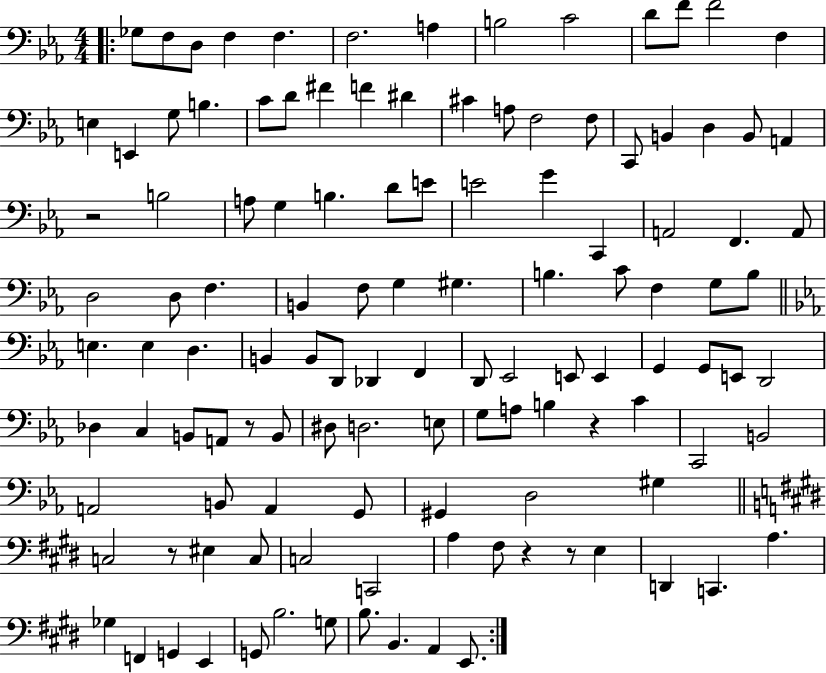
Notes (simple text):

Gb3/e F3/e D3/e F3/q F3/q. F3/h. A3/q B3/h C4/h D4/e F4/e F4/h F3/q E3/q E2/q G3/e B3/q. C4/e D4/e F#4/q F4/q D#4/q C#4/q A3/e F3/h F3/e C2/e B2/q D3/q B2/e A2/q R/h B3/h A3/e G3/q B3/q. D4/e E4/e E4/h G4/q C2/q A2/h F2/q. A2/e D3/h D3/e F3/q. B2/q F3/e G3/q G#3/q. B3/q. C4/e F3/q G3/e B3/e E3/q. E3/q D3/q. B2/q B2/e D2/e Db2/q F2/q D2/e Eb2/h E2/e E2/q G2/q G2/e E2/e D2/h Db3/q C3/q B2/e A2/e R/e B2/e D#3/e D3/h. E3/e G3/e A3/e B3/q R/q C4/q C2/h B2/h A2/h B2/e A2/q G2/e G#2/q D3/h G#3/q C3/h R/e E#3/q C3/e C3/h C2/h A3/q F#3/e R/q R/e E3/q D2/q C2/q. A3/q. Gb3/q F2/q G2/q E2/q G2/e B3/h. G3/e B3/e. B2/q. A2/q E2/e.